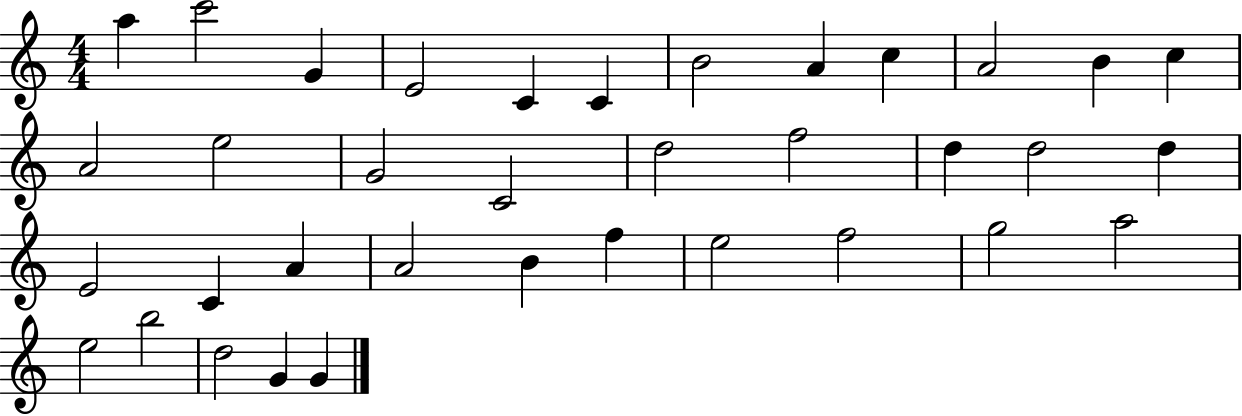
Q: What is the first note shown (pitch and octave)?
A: A5